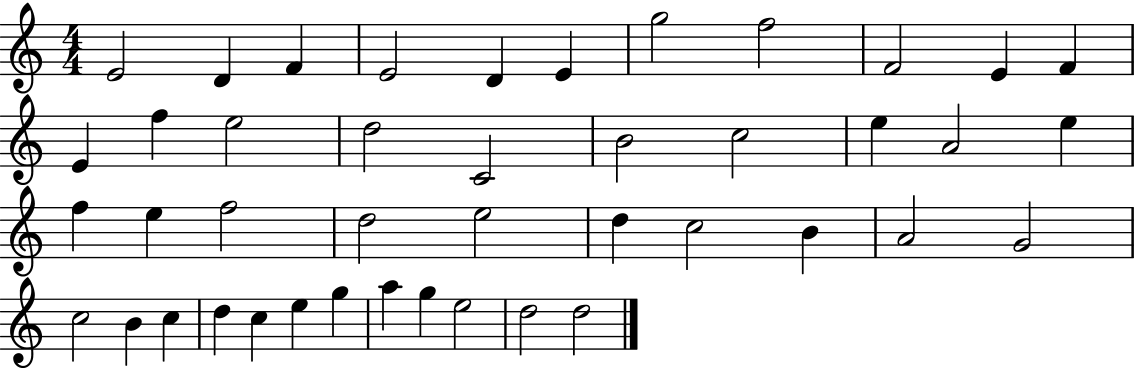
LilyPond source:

{
  \clef treble
  \numericTimeSignature
  \time 4/4
  \key c \major
  e'2 d'4 f'4 | e'2 d'4 e'4 | g''2 f''2 | f'2 e'4 f'4 | \break e'4 f''4 e''2 | d''2 c'2 | b'2 c''2 | e''4 a'2 e''4 | \break f''4 e''4 f''2 | d''2 e''2 | d''4 c''2 b'4 | a'2 g'2 | \break c''2 b'4 c''4 | d''4 c''4 e''4 g''4 | a''4 g''4 e''2 | d''2 d''2 | \break \bar "|."
}